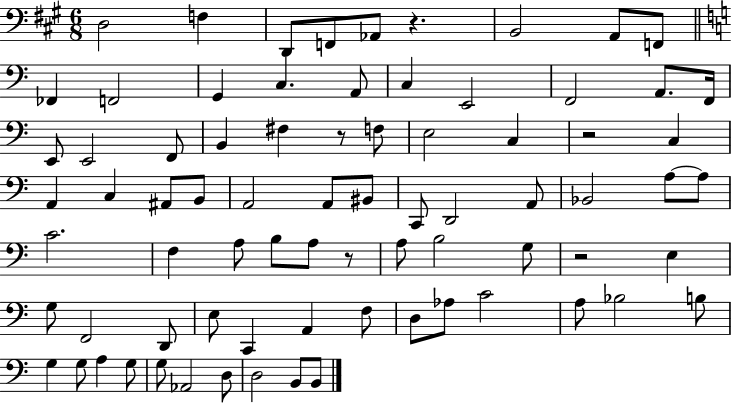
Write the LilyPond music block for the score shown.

{
  \clef bass
  \numericTimeSignature
  \time 6/8
  \key a \major
  d2 f4 | d,8 f,8 aes,8 r4. | b,2 a,8 f,8 | \bar "||" \break \key c \major fes,4 f,2 | g,4 c4. a,8 | c4 e,2 | f,2 a,8. f,16 | \break e,8 e,2 f,8 | b,4 fis4 r8 f8 | e2 c4 | r2 c4 | \break a,4 c4 ais,8 b,8 | a,2 a,8 bis,8 | c,8 d,2 a,8 | bes,2 a8~ a8 | \break c'2. | f4 a8 b8 a8 r8 | a8 b2 g8 | r2 e4 | \break g8 f,2 d,8 | e8 c,4 a,4 f8 | d8 aes8 c'2 | a8 bes2 b8 | \break g4 g8 a4 g8 | g8 aes,2 d8 | d2 b,8 b,8 | \bar "|."
}